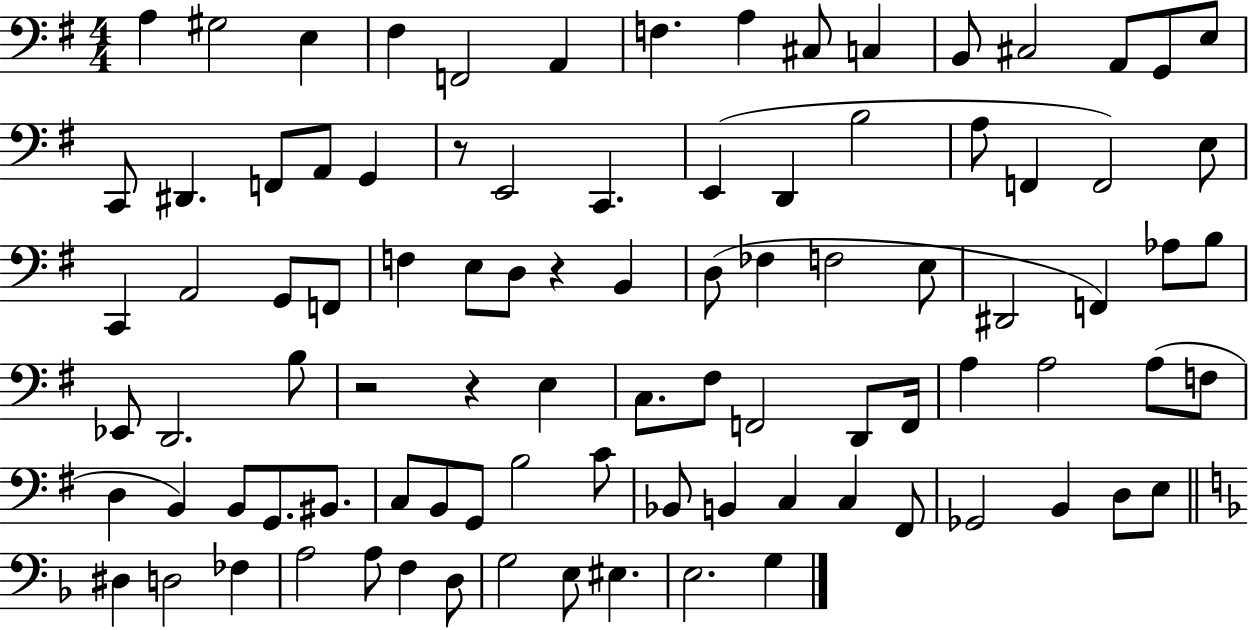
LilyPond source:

{
  \clef bass
  \numericTimeSignature
  \time 4/4
  \key g \major
  a4 gis2 e4 | fis4 f,2 a,4 | f4. a4 cis8 c4 | b,8 cis2 a,8 g,8 e8 | \break c,8 dis,4. f,8 a,8 g,4 | r8 e,2 c,4. | e,4( d,4 b2 | a8 f,4 f,2) e8 | \break c,4 a,2 g,8 f,8 | f4 e8 d8 r4 b,4 | d8( fes4 f2 e8 | dis,2 f,4) aes8 b8 | \break ees,8 d,2. b8 | r2 r4 e4 | c8. fis8 f,2 d,8 f,16 | a4 a2 a8( f8 | \break d4 b,4) b,8 g,8. bis,8. | c8 b,8 g,8 b2 c'8 | bes,8 b,4 c4 c4 fis,8 | ges,2 b,4 d8 e8 | \break \bar "||" \break \key d \minor dis4 d2 fes4 | a2 a8 f4 d8 | g2 e8 eis4. | e2. g4 | \break \bar "|."
}